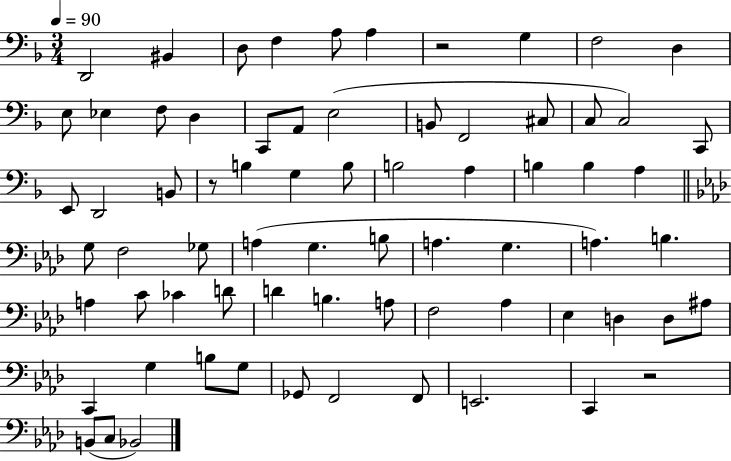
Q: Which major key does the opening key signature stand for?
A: F major